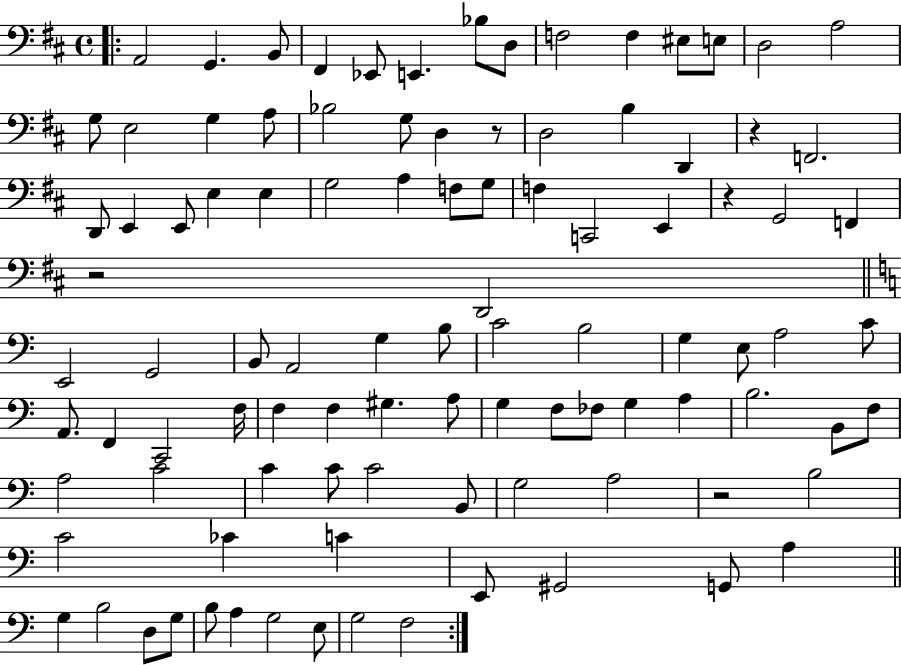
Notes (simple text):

A2/h G2/q. B2/e F#2/q Eb2/e E2/q. Bb3/e D3/e F3/h F3/q E#3/e E3/e D3/h A3/h G3/e E3/h G3/q A3/e Bb3/h G3/e D3/q R/e D3/h B3/q D2/q R/q F2/h. D2/e E2/q E2/e E3/q E3/q G3/h A3/q F3/e G3/e F3/q C2/h E2/q R/q G2/h F2/q R/h D2/h E2/h G2/h B2/e A2/h G3/q B3/e C4/h B3/h G3/q E3/e A3/h C4/e A2/e. F2/q C2/h F3/s F3/q F3/q G#3/q. A3/e G3/q F3/e Fb3/e G3/q A3/q B3/h. B2/e F3/e A3/h C4/h C4/q C4/e C4/h B2/e G3/h A3/h R/h B3/h C4/h Cb4/q C4/q E2/e G#2/h G2/e A3/q G3/q B3/h D3/e G3/e B3/e A3/q G3/h E3/e G3/h F3/h